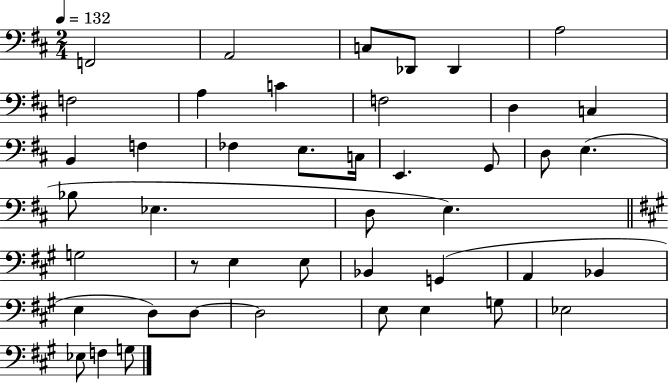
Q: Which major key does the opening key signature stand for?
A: D major